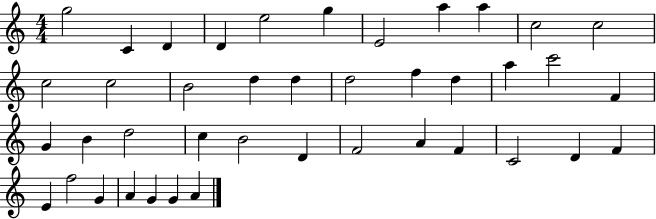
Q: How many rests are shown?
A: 0